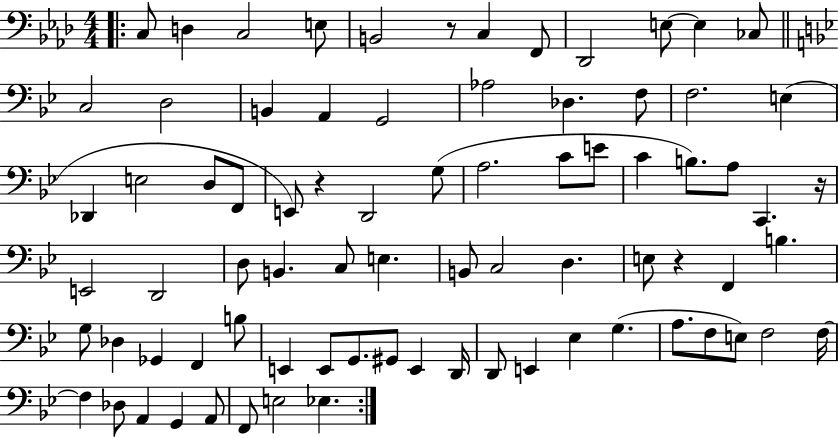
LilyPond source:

{
  \clef bass
  \numericTimeSignature
  \time 4/4
  \key aes \major
  \repeat volta 2 { \bar ".|:" c8 d4 c2 e8 | b,2 r8 c4 f,8 | des,2 e8~ e4 ces8 | \bar "||" \break \key bes \major c2 d2 | b,4 a,4 g,2 | aes2 des4. f8 | f2. e4( | \break des,4 e2 d8 f,8 | e,8) r4 d,2 g8( | a2. c'8 e'8 | c'4 b8.) a8 c,4. r16 | \break e,2 d,2 | d8 b,4. c8 e4. | b,8 c2 d4. | e8 r4 f,4 b4. | \break g8 des4 ges,4 f,4 b8 | e,4 e,8 g,8. gis,8 e,4 d,16 | d,8 e,4 ees4 g4.( | a8. f8 e8) f2 f16~ | \break f4 des8 a,4 g,4 a,8 | f,8 e2 ees4. | }
}